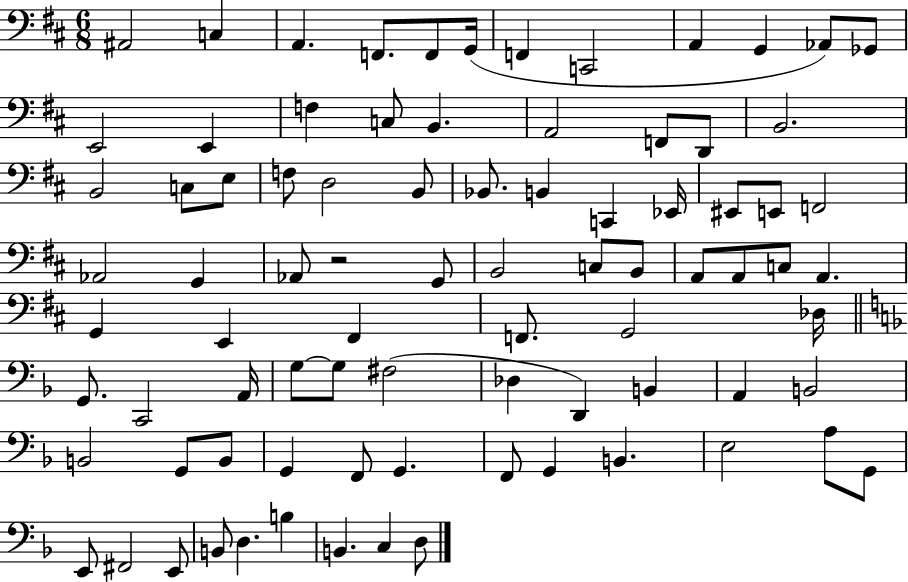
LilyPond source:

{
  \clef bass
  \numericTimeSignature
  \time 6/8
  \key d \major
  ais,2 c4 | a,4. f,8. f,8 g,16( | f,4 c,2 | a,4 g,4 aes,8) ges,8 | \break e,2 e,4 | f4 c8 b,4. | a,2 f,8 d,8 | b,2. | \break b,2 c8 e8 | f8 d2 b,8 | bes,8. b,4 c,4 ees,16 | eis,8 e,8 f,2 | \break aes,2 g,4 | aes,8 r2 g,8 | b,2 c8 b,8 | a,8 a,8 c8 a,4. | \break g,4 e,4 fis,4 | f,8. g,2 des16 | \bar "||" \break \key f \major g,8. c,2 a,16 | g8~ g8 fis2( | des4 d,4) b,4 | a,4 b,2 | \break b,2 g,8 b,8 | g,4 f,8 g,4. | f,8 g,4 b,4. | e2 a8 g,8 | \break e,8 fis,2 e,8 | b,8 d4. b4 | b,4. c4 d8 | \bar "|."
}